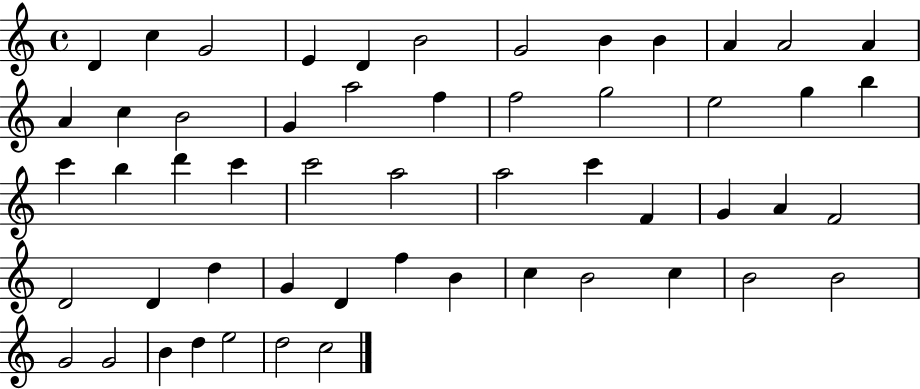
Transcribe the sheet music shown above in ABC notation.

X:1
T:
M:C
L:1/8
K:C
D2 c2 G4 | E2 D2 B4 | G4 B2 B2 | A2 A4 A2 |
A2 c2 B4 | G2 a4 f2 | f4 g4 | e4 g2 b2 |
c'2 b2 d'2 c'2 | c'4 a4 | a4 c'2 F2 | G2 A2 F4 |
D4 D2 d2 | G2 D2 f2 B2 | c2 B4 c2 | B4 B4 |
G4 G4 | B2 d2 e4 | d4 c4 |]